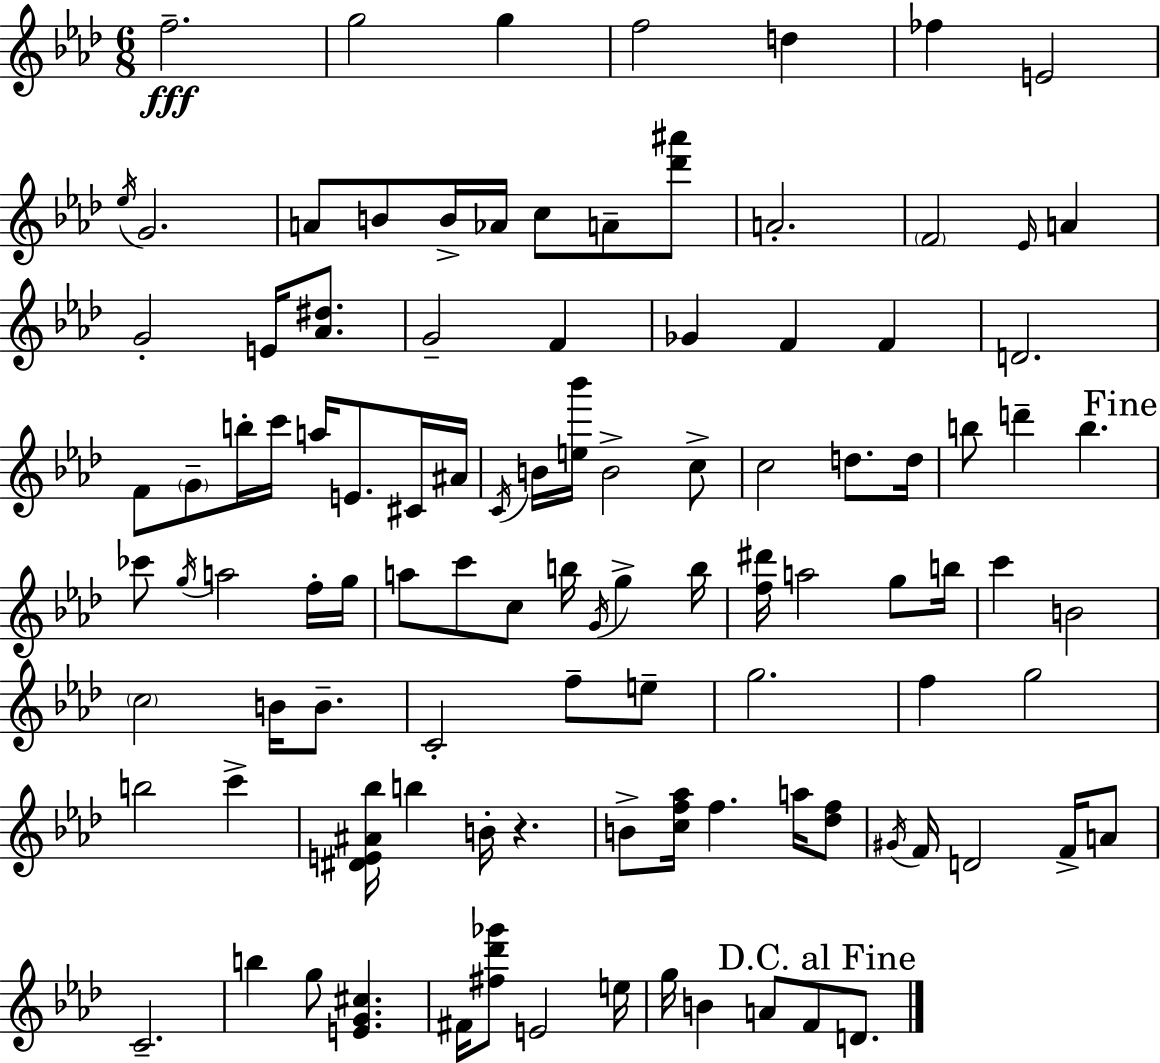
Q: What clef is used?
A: treble